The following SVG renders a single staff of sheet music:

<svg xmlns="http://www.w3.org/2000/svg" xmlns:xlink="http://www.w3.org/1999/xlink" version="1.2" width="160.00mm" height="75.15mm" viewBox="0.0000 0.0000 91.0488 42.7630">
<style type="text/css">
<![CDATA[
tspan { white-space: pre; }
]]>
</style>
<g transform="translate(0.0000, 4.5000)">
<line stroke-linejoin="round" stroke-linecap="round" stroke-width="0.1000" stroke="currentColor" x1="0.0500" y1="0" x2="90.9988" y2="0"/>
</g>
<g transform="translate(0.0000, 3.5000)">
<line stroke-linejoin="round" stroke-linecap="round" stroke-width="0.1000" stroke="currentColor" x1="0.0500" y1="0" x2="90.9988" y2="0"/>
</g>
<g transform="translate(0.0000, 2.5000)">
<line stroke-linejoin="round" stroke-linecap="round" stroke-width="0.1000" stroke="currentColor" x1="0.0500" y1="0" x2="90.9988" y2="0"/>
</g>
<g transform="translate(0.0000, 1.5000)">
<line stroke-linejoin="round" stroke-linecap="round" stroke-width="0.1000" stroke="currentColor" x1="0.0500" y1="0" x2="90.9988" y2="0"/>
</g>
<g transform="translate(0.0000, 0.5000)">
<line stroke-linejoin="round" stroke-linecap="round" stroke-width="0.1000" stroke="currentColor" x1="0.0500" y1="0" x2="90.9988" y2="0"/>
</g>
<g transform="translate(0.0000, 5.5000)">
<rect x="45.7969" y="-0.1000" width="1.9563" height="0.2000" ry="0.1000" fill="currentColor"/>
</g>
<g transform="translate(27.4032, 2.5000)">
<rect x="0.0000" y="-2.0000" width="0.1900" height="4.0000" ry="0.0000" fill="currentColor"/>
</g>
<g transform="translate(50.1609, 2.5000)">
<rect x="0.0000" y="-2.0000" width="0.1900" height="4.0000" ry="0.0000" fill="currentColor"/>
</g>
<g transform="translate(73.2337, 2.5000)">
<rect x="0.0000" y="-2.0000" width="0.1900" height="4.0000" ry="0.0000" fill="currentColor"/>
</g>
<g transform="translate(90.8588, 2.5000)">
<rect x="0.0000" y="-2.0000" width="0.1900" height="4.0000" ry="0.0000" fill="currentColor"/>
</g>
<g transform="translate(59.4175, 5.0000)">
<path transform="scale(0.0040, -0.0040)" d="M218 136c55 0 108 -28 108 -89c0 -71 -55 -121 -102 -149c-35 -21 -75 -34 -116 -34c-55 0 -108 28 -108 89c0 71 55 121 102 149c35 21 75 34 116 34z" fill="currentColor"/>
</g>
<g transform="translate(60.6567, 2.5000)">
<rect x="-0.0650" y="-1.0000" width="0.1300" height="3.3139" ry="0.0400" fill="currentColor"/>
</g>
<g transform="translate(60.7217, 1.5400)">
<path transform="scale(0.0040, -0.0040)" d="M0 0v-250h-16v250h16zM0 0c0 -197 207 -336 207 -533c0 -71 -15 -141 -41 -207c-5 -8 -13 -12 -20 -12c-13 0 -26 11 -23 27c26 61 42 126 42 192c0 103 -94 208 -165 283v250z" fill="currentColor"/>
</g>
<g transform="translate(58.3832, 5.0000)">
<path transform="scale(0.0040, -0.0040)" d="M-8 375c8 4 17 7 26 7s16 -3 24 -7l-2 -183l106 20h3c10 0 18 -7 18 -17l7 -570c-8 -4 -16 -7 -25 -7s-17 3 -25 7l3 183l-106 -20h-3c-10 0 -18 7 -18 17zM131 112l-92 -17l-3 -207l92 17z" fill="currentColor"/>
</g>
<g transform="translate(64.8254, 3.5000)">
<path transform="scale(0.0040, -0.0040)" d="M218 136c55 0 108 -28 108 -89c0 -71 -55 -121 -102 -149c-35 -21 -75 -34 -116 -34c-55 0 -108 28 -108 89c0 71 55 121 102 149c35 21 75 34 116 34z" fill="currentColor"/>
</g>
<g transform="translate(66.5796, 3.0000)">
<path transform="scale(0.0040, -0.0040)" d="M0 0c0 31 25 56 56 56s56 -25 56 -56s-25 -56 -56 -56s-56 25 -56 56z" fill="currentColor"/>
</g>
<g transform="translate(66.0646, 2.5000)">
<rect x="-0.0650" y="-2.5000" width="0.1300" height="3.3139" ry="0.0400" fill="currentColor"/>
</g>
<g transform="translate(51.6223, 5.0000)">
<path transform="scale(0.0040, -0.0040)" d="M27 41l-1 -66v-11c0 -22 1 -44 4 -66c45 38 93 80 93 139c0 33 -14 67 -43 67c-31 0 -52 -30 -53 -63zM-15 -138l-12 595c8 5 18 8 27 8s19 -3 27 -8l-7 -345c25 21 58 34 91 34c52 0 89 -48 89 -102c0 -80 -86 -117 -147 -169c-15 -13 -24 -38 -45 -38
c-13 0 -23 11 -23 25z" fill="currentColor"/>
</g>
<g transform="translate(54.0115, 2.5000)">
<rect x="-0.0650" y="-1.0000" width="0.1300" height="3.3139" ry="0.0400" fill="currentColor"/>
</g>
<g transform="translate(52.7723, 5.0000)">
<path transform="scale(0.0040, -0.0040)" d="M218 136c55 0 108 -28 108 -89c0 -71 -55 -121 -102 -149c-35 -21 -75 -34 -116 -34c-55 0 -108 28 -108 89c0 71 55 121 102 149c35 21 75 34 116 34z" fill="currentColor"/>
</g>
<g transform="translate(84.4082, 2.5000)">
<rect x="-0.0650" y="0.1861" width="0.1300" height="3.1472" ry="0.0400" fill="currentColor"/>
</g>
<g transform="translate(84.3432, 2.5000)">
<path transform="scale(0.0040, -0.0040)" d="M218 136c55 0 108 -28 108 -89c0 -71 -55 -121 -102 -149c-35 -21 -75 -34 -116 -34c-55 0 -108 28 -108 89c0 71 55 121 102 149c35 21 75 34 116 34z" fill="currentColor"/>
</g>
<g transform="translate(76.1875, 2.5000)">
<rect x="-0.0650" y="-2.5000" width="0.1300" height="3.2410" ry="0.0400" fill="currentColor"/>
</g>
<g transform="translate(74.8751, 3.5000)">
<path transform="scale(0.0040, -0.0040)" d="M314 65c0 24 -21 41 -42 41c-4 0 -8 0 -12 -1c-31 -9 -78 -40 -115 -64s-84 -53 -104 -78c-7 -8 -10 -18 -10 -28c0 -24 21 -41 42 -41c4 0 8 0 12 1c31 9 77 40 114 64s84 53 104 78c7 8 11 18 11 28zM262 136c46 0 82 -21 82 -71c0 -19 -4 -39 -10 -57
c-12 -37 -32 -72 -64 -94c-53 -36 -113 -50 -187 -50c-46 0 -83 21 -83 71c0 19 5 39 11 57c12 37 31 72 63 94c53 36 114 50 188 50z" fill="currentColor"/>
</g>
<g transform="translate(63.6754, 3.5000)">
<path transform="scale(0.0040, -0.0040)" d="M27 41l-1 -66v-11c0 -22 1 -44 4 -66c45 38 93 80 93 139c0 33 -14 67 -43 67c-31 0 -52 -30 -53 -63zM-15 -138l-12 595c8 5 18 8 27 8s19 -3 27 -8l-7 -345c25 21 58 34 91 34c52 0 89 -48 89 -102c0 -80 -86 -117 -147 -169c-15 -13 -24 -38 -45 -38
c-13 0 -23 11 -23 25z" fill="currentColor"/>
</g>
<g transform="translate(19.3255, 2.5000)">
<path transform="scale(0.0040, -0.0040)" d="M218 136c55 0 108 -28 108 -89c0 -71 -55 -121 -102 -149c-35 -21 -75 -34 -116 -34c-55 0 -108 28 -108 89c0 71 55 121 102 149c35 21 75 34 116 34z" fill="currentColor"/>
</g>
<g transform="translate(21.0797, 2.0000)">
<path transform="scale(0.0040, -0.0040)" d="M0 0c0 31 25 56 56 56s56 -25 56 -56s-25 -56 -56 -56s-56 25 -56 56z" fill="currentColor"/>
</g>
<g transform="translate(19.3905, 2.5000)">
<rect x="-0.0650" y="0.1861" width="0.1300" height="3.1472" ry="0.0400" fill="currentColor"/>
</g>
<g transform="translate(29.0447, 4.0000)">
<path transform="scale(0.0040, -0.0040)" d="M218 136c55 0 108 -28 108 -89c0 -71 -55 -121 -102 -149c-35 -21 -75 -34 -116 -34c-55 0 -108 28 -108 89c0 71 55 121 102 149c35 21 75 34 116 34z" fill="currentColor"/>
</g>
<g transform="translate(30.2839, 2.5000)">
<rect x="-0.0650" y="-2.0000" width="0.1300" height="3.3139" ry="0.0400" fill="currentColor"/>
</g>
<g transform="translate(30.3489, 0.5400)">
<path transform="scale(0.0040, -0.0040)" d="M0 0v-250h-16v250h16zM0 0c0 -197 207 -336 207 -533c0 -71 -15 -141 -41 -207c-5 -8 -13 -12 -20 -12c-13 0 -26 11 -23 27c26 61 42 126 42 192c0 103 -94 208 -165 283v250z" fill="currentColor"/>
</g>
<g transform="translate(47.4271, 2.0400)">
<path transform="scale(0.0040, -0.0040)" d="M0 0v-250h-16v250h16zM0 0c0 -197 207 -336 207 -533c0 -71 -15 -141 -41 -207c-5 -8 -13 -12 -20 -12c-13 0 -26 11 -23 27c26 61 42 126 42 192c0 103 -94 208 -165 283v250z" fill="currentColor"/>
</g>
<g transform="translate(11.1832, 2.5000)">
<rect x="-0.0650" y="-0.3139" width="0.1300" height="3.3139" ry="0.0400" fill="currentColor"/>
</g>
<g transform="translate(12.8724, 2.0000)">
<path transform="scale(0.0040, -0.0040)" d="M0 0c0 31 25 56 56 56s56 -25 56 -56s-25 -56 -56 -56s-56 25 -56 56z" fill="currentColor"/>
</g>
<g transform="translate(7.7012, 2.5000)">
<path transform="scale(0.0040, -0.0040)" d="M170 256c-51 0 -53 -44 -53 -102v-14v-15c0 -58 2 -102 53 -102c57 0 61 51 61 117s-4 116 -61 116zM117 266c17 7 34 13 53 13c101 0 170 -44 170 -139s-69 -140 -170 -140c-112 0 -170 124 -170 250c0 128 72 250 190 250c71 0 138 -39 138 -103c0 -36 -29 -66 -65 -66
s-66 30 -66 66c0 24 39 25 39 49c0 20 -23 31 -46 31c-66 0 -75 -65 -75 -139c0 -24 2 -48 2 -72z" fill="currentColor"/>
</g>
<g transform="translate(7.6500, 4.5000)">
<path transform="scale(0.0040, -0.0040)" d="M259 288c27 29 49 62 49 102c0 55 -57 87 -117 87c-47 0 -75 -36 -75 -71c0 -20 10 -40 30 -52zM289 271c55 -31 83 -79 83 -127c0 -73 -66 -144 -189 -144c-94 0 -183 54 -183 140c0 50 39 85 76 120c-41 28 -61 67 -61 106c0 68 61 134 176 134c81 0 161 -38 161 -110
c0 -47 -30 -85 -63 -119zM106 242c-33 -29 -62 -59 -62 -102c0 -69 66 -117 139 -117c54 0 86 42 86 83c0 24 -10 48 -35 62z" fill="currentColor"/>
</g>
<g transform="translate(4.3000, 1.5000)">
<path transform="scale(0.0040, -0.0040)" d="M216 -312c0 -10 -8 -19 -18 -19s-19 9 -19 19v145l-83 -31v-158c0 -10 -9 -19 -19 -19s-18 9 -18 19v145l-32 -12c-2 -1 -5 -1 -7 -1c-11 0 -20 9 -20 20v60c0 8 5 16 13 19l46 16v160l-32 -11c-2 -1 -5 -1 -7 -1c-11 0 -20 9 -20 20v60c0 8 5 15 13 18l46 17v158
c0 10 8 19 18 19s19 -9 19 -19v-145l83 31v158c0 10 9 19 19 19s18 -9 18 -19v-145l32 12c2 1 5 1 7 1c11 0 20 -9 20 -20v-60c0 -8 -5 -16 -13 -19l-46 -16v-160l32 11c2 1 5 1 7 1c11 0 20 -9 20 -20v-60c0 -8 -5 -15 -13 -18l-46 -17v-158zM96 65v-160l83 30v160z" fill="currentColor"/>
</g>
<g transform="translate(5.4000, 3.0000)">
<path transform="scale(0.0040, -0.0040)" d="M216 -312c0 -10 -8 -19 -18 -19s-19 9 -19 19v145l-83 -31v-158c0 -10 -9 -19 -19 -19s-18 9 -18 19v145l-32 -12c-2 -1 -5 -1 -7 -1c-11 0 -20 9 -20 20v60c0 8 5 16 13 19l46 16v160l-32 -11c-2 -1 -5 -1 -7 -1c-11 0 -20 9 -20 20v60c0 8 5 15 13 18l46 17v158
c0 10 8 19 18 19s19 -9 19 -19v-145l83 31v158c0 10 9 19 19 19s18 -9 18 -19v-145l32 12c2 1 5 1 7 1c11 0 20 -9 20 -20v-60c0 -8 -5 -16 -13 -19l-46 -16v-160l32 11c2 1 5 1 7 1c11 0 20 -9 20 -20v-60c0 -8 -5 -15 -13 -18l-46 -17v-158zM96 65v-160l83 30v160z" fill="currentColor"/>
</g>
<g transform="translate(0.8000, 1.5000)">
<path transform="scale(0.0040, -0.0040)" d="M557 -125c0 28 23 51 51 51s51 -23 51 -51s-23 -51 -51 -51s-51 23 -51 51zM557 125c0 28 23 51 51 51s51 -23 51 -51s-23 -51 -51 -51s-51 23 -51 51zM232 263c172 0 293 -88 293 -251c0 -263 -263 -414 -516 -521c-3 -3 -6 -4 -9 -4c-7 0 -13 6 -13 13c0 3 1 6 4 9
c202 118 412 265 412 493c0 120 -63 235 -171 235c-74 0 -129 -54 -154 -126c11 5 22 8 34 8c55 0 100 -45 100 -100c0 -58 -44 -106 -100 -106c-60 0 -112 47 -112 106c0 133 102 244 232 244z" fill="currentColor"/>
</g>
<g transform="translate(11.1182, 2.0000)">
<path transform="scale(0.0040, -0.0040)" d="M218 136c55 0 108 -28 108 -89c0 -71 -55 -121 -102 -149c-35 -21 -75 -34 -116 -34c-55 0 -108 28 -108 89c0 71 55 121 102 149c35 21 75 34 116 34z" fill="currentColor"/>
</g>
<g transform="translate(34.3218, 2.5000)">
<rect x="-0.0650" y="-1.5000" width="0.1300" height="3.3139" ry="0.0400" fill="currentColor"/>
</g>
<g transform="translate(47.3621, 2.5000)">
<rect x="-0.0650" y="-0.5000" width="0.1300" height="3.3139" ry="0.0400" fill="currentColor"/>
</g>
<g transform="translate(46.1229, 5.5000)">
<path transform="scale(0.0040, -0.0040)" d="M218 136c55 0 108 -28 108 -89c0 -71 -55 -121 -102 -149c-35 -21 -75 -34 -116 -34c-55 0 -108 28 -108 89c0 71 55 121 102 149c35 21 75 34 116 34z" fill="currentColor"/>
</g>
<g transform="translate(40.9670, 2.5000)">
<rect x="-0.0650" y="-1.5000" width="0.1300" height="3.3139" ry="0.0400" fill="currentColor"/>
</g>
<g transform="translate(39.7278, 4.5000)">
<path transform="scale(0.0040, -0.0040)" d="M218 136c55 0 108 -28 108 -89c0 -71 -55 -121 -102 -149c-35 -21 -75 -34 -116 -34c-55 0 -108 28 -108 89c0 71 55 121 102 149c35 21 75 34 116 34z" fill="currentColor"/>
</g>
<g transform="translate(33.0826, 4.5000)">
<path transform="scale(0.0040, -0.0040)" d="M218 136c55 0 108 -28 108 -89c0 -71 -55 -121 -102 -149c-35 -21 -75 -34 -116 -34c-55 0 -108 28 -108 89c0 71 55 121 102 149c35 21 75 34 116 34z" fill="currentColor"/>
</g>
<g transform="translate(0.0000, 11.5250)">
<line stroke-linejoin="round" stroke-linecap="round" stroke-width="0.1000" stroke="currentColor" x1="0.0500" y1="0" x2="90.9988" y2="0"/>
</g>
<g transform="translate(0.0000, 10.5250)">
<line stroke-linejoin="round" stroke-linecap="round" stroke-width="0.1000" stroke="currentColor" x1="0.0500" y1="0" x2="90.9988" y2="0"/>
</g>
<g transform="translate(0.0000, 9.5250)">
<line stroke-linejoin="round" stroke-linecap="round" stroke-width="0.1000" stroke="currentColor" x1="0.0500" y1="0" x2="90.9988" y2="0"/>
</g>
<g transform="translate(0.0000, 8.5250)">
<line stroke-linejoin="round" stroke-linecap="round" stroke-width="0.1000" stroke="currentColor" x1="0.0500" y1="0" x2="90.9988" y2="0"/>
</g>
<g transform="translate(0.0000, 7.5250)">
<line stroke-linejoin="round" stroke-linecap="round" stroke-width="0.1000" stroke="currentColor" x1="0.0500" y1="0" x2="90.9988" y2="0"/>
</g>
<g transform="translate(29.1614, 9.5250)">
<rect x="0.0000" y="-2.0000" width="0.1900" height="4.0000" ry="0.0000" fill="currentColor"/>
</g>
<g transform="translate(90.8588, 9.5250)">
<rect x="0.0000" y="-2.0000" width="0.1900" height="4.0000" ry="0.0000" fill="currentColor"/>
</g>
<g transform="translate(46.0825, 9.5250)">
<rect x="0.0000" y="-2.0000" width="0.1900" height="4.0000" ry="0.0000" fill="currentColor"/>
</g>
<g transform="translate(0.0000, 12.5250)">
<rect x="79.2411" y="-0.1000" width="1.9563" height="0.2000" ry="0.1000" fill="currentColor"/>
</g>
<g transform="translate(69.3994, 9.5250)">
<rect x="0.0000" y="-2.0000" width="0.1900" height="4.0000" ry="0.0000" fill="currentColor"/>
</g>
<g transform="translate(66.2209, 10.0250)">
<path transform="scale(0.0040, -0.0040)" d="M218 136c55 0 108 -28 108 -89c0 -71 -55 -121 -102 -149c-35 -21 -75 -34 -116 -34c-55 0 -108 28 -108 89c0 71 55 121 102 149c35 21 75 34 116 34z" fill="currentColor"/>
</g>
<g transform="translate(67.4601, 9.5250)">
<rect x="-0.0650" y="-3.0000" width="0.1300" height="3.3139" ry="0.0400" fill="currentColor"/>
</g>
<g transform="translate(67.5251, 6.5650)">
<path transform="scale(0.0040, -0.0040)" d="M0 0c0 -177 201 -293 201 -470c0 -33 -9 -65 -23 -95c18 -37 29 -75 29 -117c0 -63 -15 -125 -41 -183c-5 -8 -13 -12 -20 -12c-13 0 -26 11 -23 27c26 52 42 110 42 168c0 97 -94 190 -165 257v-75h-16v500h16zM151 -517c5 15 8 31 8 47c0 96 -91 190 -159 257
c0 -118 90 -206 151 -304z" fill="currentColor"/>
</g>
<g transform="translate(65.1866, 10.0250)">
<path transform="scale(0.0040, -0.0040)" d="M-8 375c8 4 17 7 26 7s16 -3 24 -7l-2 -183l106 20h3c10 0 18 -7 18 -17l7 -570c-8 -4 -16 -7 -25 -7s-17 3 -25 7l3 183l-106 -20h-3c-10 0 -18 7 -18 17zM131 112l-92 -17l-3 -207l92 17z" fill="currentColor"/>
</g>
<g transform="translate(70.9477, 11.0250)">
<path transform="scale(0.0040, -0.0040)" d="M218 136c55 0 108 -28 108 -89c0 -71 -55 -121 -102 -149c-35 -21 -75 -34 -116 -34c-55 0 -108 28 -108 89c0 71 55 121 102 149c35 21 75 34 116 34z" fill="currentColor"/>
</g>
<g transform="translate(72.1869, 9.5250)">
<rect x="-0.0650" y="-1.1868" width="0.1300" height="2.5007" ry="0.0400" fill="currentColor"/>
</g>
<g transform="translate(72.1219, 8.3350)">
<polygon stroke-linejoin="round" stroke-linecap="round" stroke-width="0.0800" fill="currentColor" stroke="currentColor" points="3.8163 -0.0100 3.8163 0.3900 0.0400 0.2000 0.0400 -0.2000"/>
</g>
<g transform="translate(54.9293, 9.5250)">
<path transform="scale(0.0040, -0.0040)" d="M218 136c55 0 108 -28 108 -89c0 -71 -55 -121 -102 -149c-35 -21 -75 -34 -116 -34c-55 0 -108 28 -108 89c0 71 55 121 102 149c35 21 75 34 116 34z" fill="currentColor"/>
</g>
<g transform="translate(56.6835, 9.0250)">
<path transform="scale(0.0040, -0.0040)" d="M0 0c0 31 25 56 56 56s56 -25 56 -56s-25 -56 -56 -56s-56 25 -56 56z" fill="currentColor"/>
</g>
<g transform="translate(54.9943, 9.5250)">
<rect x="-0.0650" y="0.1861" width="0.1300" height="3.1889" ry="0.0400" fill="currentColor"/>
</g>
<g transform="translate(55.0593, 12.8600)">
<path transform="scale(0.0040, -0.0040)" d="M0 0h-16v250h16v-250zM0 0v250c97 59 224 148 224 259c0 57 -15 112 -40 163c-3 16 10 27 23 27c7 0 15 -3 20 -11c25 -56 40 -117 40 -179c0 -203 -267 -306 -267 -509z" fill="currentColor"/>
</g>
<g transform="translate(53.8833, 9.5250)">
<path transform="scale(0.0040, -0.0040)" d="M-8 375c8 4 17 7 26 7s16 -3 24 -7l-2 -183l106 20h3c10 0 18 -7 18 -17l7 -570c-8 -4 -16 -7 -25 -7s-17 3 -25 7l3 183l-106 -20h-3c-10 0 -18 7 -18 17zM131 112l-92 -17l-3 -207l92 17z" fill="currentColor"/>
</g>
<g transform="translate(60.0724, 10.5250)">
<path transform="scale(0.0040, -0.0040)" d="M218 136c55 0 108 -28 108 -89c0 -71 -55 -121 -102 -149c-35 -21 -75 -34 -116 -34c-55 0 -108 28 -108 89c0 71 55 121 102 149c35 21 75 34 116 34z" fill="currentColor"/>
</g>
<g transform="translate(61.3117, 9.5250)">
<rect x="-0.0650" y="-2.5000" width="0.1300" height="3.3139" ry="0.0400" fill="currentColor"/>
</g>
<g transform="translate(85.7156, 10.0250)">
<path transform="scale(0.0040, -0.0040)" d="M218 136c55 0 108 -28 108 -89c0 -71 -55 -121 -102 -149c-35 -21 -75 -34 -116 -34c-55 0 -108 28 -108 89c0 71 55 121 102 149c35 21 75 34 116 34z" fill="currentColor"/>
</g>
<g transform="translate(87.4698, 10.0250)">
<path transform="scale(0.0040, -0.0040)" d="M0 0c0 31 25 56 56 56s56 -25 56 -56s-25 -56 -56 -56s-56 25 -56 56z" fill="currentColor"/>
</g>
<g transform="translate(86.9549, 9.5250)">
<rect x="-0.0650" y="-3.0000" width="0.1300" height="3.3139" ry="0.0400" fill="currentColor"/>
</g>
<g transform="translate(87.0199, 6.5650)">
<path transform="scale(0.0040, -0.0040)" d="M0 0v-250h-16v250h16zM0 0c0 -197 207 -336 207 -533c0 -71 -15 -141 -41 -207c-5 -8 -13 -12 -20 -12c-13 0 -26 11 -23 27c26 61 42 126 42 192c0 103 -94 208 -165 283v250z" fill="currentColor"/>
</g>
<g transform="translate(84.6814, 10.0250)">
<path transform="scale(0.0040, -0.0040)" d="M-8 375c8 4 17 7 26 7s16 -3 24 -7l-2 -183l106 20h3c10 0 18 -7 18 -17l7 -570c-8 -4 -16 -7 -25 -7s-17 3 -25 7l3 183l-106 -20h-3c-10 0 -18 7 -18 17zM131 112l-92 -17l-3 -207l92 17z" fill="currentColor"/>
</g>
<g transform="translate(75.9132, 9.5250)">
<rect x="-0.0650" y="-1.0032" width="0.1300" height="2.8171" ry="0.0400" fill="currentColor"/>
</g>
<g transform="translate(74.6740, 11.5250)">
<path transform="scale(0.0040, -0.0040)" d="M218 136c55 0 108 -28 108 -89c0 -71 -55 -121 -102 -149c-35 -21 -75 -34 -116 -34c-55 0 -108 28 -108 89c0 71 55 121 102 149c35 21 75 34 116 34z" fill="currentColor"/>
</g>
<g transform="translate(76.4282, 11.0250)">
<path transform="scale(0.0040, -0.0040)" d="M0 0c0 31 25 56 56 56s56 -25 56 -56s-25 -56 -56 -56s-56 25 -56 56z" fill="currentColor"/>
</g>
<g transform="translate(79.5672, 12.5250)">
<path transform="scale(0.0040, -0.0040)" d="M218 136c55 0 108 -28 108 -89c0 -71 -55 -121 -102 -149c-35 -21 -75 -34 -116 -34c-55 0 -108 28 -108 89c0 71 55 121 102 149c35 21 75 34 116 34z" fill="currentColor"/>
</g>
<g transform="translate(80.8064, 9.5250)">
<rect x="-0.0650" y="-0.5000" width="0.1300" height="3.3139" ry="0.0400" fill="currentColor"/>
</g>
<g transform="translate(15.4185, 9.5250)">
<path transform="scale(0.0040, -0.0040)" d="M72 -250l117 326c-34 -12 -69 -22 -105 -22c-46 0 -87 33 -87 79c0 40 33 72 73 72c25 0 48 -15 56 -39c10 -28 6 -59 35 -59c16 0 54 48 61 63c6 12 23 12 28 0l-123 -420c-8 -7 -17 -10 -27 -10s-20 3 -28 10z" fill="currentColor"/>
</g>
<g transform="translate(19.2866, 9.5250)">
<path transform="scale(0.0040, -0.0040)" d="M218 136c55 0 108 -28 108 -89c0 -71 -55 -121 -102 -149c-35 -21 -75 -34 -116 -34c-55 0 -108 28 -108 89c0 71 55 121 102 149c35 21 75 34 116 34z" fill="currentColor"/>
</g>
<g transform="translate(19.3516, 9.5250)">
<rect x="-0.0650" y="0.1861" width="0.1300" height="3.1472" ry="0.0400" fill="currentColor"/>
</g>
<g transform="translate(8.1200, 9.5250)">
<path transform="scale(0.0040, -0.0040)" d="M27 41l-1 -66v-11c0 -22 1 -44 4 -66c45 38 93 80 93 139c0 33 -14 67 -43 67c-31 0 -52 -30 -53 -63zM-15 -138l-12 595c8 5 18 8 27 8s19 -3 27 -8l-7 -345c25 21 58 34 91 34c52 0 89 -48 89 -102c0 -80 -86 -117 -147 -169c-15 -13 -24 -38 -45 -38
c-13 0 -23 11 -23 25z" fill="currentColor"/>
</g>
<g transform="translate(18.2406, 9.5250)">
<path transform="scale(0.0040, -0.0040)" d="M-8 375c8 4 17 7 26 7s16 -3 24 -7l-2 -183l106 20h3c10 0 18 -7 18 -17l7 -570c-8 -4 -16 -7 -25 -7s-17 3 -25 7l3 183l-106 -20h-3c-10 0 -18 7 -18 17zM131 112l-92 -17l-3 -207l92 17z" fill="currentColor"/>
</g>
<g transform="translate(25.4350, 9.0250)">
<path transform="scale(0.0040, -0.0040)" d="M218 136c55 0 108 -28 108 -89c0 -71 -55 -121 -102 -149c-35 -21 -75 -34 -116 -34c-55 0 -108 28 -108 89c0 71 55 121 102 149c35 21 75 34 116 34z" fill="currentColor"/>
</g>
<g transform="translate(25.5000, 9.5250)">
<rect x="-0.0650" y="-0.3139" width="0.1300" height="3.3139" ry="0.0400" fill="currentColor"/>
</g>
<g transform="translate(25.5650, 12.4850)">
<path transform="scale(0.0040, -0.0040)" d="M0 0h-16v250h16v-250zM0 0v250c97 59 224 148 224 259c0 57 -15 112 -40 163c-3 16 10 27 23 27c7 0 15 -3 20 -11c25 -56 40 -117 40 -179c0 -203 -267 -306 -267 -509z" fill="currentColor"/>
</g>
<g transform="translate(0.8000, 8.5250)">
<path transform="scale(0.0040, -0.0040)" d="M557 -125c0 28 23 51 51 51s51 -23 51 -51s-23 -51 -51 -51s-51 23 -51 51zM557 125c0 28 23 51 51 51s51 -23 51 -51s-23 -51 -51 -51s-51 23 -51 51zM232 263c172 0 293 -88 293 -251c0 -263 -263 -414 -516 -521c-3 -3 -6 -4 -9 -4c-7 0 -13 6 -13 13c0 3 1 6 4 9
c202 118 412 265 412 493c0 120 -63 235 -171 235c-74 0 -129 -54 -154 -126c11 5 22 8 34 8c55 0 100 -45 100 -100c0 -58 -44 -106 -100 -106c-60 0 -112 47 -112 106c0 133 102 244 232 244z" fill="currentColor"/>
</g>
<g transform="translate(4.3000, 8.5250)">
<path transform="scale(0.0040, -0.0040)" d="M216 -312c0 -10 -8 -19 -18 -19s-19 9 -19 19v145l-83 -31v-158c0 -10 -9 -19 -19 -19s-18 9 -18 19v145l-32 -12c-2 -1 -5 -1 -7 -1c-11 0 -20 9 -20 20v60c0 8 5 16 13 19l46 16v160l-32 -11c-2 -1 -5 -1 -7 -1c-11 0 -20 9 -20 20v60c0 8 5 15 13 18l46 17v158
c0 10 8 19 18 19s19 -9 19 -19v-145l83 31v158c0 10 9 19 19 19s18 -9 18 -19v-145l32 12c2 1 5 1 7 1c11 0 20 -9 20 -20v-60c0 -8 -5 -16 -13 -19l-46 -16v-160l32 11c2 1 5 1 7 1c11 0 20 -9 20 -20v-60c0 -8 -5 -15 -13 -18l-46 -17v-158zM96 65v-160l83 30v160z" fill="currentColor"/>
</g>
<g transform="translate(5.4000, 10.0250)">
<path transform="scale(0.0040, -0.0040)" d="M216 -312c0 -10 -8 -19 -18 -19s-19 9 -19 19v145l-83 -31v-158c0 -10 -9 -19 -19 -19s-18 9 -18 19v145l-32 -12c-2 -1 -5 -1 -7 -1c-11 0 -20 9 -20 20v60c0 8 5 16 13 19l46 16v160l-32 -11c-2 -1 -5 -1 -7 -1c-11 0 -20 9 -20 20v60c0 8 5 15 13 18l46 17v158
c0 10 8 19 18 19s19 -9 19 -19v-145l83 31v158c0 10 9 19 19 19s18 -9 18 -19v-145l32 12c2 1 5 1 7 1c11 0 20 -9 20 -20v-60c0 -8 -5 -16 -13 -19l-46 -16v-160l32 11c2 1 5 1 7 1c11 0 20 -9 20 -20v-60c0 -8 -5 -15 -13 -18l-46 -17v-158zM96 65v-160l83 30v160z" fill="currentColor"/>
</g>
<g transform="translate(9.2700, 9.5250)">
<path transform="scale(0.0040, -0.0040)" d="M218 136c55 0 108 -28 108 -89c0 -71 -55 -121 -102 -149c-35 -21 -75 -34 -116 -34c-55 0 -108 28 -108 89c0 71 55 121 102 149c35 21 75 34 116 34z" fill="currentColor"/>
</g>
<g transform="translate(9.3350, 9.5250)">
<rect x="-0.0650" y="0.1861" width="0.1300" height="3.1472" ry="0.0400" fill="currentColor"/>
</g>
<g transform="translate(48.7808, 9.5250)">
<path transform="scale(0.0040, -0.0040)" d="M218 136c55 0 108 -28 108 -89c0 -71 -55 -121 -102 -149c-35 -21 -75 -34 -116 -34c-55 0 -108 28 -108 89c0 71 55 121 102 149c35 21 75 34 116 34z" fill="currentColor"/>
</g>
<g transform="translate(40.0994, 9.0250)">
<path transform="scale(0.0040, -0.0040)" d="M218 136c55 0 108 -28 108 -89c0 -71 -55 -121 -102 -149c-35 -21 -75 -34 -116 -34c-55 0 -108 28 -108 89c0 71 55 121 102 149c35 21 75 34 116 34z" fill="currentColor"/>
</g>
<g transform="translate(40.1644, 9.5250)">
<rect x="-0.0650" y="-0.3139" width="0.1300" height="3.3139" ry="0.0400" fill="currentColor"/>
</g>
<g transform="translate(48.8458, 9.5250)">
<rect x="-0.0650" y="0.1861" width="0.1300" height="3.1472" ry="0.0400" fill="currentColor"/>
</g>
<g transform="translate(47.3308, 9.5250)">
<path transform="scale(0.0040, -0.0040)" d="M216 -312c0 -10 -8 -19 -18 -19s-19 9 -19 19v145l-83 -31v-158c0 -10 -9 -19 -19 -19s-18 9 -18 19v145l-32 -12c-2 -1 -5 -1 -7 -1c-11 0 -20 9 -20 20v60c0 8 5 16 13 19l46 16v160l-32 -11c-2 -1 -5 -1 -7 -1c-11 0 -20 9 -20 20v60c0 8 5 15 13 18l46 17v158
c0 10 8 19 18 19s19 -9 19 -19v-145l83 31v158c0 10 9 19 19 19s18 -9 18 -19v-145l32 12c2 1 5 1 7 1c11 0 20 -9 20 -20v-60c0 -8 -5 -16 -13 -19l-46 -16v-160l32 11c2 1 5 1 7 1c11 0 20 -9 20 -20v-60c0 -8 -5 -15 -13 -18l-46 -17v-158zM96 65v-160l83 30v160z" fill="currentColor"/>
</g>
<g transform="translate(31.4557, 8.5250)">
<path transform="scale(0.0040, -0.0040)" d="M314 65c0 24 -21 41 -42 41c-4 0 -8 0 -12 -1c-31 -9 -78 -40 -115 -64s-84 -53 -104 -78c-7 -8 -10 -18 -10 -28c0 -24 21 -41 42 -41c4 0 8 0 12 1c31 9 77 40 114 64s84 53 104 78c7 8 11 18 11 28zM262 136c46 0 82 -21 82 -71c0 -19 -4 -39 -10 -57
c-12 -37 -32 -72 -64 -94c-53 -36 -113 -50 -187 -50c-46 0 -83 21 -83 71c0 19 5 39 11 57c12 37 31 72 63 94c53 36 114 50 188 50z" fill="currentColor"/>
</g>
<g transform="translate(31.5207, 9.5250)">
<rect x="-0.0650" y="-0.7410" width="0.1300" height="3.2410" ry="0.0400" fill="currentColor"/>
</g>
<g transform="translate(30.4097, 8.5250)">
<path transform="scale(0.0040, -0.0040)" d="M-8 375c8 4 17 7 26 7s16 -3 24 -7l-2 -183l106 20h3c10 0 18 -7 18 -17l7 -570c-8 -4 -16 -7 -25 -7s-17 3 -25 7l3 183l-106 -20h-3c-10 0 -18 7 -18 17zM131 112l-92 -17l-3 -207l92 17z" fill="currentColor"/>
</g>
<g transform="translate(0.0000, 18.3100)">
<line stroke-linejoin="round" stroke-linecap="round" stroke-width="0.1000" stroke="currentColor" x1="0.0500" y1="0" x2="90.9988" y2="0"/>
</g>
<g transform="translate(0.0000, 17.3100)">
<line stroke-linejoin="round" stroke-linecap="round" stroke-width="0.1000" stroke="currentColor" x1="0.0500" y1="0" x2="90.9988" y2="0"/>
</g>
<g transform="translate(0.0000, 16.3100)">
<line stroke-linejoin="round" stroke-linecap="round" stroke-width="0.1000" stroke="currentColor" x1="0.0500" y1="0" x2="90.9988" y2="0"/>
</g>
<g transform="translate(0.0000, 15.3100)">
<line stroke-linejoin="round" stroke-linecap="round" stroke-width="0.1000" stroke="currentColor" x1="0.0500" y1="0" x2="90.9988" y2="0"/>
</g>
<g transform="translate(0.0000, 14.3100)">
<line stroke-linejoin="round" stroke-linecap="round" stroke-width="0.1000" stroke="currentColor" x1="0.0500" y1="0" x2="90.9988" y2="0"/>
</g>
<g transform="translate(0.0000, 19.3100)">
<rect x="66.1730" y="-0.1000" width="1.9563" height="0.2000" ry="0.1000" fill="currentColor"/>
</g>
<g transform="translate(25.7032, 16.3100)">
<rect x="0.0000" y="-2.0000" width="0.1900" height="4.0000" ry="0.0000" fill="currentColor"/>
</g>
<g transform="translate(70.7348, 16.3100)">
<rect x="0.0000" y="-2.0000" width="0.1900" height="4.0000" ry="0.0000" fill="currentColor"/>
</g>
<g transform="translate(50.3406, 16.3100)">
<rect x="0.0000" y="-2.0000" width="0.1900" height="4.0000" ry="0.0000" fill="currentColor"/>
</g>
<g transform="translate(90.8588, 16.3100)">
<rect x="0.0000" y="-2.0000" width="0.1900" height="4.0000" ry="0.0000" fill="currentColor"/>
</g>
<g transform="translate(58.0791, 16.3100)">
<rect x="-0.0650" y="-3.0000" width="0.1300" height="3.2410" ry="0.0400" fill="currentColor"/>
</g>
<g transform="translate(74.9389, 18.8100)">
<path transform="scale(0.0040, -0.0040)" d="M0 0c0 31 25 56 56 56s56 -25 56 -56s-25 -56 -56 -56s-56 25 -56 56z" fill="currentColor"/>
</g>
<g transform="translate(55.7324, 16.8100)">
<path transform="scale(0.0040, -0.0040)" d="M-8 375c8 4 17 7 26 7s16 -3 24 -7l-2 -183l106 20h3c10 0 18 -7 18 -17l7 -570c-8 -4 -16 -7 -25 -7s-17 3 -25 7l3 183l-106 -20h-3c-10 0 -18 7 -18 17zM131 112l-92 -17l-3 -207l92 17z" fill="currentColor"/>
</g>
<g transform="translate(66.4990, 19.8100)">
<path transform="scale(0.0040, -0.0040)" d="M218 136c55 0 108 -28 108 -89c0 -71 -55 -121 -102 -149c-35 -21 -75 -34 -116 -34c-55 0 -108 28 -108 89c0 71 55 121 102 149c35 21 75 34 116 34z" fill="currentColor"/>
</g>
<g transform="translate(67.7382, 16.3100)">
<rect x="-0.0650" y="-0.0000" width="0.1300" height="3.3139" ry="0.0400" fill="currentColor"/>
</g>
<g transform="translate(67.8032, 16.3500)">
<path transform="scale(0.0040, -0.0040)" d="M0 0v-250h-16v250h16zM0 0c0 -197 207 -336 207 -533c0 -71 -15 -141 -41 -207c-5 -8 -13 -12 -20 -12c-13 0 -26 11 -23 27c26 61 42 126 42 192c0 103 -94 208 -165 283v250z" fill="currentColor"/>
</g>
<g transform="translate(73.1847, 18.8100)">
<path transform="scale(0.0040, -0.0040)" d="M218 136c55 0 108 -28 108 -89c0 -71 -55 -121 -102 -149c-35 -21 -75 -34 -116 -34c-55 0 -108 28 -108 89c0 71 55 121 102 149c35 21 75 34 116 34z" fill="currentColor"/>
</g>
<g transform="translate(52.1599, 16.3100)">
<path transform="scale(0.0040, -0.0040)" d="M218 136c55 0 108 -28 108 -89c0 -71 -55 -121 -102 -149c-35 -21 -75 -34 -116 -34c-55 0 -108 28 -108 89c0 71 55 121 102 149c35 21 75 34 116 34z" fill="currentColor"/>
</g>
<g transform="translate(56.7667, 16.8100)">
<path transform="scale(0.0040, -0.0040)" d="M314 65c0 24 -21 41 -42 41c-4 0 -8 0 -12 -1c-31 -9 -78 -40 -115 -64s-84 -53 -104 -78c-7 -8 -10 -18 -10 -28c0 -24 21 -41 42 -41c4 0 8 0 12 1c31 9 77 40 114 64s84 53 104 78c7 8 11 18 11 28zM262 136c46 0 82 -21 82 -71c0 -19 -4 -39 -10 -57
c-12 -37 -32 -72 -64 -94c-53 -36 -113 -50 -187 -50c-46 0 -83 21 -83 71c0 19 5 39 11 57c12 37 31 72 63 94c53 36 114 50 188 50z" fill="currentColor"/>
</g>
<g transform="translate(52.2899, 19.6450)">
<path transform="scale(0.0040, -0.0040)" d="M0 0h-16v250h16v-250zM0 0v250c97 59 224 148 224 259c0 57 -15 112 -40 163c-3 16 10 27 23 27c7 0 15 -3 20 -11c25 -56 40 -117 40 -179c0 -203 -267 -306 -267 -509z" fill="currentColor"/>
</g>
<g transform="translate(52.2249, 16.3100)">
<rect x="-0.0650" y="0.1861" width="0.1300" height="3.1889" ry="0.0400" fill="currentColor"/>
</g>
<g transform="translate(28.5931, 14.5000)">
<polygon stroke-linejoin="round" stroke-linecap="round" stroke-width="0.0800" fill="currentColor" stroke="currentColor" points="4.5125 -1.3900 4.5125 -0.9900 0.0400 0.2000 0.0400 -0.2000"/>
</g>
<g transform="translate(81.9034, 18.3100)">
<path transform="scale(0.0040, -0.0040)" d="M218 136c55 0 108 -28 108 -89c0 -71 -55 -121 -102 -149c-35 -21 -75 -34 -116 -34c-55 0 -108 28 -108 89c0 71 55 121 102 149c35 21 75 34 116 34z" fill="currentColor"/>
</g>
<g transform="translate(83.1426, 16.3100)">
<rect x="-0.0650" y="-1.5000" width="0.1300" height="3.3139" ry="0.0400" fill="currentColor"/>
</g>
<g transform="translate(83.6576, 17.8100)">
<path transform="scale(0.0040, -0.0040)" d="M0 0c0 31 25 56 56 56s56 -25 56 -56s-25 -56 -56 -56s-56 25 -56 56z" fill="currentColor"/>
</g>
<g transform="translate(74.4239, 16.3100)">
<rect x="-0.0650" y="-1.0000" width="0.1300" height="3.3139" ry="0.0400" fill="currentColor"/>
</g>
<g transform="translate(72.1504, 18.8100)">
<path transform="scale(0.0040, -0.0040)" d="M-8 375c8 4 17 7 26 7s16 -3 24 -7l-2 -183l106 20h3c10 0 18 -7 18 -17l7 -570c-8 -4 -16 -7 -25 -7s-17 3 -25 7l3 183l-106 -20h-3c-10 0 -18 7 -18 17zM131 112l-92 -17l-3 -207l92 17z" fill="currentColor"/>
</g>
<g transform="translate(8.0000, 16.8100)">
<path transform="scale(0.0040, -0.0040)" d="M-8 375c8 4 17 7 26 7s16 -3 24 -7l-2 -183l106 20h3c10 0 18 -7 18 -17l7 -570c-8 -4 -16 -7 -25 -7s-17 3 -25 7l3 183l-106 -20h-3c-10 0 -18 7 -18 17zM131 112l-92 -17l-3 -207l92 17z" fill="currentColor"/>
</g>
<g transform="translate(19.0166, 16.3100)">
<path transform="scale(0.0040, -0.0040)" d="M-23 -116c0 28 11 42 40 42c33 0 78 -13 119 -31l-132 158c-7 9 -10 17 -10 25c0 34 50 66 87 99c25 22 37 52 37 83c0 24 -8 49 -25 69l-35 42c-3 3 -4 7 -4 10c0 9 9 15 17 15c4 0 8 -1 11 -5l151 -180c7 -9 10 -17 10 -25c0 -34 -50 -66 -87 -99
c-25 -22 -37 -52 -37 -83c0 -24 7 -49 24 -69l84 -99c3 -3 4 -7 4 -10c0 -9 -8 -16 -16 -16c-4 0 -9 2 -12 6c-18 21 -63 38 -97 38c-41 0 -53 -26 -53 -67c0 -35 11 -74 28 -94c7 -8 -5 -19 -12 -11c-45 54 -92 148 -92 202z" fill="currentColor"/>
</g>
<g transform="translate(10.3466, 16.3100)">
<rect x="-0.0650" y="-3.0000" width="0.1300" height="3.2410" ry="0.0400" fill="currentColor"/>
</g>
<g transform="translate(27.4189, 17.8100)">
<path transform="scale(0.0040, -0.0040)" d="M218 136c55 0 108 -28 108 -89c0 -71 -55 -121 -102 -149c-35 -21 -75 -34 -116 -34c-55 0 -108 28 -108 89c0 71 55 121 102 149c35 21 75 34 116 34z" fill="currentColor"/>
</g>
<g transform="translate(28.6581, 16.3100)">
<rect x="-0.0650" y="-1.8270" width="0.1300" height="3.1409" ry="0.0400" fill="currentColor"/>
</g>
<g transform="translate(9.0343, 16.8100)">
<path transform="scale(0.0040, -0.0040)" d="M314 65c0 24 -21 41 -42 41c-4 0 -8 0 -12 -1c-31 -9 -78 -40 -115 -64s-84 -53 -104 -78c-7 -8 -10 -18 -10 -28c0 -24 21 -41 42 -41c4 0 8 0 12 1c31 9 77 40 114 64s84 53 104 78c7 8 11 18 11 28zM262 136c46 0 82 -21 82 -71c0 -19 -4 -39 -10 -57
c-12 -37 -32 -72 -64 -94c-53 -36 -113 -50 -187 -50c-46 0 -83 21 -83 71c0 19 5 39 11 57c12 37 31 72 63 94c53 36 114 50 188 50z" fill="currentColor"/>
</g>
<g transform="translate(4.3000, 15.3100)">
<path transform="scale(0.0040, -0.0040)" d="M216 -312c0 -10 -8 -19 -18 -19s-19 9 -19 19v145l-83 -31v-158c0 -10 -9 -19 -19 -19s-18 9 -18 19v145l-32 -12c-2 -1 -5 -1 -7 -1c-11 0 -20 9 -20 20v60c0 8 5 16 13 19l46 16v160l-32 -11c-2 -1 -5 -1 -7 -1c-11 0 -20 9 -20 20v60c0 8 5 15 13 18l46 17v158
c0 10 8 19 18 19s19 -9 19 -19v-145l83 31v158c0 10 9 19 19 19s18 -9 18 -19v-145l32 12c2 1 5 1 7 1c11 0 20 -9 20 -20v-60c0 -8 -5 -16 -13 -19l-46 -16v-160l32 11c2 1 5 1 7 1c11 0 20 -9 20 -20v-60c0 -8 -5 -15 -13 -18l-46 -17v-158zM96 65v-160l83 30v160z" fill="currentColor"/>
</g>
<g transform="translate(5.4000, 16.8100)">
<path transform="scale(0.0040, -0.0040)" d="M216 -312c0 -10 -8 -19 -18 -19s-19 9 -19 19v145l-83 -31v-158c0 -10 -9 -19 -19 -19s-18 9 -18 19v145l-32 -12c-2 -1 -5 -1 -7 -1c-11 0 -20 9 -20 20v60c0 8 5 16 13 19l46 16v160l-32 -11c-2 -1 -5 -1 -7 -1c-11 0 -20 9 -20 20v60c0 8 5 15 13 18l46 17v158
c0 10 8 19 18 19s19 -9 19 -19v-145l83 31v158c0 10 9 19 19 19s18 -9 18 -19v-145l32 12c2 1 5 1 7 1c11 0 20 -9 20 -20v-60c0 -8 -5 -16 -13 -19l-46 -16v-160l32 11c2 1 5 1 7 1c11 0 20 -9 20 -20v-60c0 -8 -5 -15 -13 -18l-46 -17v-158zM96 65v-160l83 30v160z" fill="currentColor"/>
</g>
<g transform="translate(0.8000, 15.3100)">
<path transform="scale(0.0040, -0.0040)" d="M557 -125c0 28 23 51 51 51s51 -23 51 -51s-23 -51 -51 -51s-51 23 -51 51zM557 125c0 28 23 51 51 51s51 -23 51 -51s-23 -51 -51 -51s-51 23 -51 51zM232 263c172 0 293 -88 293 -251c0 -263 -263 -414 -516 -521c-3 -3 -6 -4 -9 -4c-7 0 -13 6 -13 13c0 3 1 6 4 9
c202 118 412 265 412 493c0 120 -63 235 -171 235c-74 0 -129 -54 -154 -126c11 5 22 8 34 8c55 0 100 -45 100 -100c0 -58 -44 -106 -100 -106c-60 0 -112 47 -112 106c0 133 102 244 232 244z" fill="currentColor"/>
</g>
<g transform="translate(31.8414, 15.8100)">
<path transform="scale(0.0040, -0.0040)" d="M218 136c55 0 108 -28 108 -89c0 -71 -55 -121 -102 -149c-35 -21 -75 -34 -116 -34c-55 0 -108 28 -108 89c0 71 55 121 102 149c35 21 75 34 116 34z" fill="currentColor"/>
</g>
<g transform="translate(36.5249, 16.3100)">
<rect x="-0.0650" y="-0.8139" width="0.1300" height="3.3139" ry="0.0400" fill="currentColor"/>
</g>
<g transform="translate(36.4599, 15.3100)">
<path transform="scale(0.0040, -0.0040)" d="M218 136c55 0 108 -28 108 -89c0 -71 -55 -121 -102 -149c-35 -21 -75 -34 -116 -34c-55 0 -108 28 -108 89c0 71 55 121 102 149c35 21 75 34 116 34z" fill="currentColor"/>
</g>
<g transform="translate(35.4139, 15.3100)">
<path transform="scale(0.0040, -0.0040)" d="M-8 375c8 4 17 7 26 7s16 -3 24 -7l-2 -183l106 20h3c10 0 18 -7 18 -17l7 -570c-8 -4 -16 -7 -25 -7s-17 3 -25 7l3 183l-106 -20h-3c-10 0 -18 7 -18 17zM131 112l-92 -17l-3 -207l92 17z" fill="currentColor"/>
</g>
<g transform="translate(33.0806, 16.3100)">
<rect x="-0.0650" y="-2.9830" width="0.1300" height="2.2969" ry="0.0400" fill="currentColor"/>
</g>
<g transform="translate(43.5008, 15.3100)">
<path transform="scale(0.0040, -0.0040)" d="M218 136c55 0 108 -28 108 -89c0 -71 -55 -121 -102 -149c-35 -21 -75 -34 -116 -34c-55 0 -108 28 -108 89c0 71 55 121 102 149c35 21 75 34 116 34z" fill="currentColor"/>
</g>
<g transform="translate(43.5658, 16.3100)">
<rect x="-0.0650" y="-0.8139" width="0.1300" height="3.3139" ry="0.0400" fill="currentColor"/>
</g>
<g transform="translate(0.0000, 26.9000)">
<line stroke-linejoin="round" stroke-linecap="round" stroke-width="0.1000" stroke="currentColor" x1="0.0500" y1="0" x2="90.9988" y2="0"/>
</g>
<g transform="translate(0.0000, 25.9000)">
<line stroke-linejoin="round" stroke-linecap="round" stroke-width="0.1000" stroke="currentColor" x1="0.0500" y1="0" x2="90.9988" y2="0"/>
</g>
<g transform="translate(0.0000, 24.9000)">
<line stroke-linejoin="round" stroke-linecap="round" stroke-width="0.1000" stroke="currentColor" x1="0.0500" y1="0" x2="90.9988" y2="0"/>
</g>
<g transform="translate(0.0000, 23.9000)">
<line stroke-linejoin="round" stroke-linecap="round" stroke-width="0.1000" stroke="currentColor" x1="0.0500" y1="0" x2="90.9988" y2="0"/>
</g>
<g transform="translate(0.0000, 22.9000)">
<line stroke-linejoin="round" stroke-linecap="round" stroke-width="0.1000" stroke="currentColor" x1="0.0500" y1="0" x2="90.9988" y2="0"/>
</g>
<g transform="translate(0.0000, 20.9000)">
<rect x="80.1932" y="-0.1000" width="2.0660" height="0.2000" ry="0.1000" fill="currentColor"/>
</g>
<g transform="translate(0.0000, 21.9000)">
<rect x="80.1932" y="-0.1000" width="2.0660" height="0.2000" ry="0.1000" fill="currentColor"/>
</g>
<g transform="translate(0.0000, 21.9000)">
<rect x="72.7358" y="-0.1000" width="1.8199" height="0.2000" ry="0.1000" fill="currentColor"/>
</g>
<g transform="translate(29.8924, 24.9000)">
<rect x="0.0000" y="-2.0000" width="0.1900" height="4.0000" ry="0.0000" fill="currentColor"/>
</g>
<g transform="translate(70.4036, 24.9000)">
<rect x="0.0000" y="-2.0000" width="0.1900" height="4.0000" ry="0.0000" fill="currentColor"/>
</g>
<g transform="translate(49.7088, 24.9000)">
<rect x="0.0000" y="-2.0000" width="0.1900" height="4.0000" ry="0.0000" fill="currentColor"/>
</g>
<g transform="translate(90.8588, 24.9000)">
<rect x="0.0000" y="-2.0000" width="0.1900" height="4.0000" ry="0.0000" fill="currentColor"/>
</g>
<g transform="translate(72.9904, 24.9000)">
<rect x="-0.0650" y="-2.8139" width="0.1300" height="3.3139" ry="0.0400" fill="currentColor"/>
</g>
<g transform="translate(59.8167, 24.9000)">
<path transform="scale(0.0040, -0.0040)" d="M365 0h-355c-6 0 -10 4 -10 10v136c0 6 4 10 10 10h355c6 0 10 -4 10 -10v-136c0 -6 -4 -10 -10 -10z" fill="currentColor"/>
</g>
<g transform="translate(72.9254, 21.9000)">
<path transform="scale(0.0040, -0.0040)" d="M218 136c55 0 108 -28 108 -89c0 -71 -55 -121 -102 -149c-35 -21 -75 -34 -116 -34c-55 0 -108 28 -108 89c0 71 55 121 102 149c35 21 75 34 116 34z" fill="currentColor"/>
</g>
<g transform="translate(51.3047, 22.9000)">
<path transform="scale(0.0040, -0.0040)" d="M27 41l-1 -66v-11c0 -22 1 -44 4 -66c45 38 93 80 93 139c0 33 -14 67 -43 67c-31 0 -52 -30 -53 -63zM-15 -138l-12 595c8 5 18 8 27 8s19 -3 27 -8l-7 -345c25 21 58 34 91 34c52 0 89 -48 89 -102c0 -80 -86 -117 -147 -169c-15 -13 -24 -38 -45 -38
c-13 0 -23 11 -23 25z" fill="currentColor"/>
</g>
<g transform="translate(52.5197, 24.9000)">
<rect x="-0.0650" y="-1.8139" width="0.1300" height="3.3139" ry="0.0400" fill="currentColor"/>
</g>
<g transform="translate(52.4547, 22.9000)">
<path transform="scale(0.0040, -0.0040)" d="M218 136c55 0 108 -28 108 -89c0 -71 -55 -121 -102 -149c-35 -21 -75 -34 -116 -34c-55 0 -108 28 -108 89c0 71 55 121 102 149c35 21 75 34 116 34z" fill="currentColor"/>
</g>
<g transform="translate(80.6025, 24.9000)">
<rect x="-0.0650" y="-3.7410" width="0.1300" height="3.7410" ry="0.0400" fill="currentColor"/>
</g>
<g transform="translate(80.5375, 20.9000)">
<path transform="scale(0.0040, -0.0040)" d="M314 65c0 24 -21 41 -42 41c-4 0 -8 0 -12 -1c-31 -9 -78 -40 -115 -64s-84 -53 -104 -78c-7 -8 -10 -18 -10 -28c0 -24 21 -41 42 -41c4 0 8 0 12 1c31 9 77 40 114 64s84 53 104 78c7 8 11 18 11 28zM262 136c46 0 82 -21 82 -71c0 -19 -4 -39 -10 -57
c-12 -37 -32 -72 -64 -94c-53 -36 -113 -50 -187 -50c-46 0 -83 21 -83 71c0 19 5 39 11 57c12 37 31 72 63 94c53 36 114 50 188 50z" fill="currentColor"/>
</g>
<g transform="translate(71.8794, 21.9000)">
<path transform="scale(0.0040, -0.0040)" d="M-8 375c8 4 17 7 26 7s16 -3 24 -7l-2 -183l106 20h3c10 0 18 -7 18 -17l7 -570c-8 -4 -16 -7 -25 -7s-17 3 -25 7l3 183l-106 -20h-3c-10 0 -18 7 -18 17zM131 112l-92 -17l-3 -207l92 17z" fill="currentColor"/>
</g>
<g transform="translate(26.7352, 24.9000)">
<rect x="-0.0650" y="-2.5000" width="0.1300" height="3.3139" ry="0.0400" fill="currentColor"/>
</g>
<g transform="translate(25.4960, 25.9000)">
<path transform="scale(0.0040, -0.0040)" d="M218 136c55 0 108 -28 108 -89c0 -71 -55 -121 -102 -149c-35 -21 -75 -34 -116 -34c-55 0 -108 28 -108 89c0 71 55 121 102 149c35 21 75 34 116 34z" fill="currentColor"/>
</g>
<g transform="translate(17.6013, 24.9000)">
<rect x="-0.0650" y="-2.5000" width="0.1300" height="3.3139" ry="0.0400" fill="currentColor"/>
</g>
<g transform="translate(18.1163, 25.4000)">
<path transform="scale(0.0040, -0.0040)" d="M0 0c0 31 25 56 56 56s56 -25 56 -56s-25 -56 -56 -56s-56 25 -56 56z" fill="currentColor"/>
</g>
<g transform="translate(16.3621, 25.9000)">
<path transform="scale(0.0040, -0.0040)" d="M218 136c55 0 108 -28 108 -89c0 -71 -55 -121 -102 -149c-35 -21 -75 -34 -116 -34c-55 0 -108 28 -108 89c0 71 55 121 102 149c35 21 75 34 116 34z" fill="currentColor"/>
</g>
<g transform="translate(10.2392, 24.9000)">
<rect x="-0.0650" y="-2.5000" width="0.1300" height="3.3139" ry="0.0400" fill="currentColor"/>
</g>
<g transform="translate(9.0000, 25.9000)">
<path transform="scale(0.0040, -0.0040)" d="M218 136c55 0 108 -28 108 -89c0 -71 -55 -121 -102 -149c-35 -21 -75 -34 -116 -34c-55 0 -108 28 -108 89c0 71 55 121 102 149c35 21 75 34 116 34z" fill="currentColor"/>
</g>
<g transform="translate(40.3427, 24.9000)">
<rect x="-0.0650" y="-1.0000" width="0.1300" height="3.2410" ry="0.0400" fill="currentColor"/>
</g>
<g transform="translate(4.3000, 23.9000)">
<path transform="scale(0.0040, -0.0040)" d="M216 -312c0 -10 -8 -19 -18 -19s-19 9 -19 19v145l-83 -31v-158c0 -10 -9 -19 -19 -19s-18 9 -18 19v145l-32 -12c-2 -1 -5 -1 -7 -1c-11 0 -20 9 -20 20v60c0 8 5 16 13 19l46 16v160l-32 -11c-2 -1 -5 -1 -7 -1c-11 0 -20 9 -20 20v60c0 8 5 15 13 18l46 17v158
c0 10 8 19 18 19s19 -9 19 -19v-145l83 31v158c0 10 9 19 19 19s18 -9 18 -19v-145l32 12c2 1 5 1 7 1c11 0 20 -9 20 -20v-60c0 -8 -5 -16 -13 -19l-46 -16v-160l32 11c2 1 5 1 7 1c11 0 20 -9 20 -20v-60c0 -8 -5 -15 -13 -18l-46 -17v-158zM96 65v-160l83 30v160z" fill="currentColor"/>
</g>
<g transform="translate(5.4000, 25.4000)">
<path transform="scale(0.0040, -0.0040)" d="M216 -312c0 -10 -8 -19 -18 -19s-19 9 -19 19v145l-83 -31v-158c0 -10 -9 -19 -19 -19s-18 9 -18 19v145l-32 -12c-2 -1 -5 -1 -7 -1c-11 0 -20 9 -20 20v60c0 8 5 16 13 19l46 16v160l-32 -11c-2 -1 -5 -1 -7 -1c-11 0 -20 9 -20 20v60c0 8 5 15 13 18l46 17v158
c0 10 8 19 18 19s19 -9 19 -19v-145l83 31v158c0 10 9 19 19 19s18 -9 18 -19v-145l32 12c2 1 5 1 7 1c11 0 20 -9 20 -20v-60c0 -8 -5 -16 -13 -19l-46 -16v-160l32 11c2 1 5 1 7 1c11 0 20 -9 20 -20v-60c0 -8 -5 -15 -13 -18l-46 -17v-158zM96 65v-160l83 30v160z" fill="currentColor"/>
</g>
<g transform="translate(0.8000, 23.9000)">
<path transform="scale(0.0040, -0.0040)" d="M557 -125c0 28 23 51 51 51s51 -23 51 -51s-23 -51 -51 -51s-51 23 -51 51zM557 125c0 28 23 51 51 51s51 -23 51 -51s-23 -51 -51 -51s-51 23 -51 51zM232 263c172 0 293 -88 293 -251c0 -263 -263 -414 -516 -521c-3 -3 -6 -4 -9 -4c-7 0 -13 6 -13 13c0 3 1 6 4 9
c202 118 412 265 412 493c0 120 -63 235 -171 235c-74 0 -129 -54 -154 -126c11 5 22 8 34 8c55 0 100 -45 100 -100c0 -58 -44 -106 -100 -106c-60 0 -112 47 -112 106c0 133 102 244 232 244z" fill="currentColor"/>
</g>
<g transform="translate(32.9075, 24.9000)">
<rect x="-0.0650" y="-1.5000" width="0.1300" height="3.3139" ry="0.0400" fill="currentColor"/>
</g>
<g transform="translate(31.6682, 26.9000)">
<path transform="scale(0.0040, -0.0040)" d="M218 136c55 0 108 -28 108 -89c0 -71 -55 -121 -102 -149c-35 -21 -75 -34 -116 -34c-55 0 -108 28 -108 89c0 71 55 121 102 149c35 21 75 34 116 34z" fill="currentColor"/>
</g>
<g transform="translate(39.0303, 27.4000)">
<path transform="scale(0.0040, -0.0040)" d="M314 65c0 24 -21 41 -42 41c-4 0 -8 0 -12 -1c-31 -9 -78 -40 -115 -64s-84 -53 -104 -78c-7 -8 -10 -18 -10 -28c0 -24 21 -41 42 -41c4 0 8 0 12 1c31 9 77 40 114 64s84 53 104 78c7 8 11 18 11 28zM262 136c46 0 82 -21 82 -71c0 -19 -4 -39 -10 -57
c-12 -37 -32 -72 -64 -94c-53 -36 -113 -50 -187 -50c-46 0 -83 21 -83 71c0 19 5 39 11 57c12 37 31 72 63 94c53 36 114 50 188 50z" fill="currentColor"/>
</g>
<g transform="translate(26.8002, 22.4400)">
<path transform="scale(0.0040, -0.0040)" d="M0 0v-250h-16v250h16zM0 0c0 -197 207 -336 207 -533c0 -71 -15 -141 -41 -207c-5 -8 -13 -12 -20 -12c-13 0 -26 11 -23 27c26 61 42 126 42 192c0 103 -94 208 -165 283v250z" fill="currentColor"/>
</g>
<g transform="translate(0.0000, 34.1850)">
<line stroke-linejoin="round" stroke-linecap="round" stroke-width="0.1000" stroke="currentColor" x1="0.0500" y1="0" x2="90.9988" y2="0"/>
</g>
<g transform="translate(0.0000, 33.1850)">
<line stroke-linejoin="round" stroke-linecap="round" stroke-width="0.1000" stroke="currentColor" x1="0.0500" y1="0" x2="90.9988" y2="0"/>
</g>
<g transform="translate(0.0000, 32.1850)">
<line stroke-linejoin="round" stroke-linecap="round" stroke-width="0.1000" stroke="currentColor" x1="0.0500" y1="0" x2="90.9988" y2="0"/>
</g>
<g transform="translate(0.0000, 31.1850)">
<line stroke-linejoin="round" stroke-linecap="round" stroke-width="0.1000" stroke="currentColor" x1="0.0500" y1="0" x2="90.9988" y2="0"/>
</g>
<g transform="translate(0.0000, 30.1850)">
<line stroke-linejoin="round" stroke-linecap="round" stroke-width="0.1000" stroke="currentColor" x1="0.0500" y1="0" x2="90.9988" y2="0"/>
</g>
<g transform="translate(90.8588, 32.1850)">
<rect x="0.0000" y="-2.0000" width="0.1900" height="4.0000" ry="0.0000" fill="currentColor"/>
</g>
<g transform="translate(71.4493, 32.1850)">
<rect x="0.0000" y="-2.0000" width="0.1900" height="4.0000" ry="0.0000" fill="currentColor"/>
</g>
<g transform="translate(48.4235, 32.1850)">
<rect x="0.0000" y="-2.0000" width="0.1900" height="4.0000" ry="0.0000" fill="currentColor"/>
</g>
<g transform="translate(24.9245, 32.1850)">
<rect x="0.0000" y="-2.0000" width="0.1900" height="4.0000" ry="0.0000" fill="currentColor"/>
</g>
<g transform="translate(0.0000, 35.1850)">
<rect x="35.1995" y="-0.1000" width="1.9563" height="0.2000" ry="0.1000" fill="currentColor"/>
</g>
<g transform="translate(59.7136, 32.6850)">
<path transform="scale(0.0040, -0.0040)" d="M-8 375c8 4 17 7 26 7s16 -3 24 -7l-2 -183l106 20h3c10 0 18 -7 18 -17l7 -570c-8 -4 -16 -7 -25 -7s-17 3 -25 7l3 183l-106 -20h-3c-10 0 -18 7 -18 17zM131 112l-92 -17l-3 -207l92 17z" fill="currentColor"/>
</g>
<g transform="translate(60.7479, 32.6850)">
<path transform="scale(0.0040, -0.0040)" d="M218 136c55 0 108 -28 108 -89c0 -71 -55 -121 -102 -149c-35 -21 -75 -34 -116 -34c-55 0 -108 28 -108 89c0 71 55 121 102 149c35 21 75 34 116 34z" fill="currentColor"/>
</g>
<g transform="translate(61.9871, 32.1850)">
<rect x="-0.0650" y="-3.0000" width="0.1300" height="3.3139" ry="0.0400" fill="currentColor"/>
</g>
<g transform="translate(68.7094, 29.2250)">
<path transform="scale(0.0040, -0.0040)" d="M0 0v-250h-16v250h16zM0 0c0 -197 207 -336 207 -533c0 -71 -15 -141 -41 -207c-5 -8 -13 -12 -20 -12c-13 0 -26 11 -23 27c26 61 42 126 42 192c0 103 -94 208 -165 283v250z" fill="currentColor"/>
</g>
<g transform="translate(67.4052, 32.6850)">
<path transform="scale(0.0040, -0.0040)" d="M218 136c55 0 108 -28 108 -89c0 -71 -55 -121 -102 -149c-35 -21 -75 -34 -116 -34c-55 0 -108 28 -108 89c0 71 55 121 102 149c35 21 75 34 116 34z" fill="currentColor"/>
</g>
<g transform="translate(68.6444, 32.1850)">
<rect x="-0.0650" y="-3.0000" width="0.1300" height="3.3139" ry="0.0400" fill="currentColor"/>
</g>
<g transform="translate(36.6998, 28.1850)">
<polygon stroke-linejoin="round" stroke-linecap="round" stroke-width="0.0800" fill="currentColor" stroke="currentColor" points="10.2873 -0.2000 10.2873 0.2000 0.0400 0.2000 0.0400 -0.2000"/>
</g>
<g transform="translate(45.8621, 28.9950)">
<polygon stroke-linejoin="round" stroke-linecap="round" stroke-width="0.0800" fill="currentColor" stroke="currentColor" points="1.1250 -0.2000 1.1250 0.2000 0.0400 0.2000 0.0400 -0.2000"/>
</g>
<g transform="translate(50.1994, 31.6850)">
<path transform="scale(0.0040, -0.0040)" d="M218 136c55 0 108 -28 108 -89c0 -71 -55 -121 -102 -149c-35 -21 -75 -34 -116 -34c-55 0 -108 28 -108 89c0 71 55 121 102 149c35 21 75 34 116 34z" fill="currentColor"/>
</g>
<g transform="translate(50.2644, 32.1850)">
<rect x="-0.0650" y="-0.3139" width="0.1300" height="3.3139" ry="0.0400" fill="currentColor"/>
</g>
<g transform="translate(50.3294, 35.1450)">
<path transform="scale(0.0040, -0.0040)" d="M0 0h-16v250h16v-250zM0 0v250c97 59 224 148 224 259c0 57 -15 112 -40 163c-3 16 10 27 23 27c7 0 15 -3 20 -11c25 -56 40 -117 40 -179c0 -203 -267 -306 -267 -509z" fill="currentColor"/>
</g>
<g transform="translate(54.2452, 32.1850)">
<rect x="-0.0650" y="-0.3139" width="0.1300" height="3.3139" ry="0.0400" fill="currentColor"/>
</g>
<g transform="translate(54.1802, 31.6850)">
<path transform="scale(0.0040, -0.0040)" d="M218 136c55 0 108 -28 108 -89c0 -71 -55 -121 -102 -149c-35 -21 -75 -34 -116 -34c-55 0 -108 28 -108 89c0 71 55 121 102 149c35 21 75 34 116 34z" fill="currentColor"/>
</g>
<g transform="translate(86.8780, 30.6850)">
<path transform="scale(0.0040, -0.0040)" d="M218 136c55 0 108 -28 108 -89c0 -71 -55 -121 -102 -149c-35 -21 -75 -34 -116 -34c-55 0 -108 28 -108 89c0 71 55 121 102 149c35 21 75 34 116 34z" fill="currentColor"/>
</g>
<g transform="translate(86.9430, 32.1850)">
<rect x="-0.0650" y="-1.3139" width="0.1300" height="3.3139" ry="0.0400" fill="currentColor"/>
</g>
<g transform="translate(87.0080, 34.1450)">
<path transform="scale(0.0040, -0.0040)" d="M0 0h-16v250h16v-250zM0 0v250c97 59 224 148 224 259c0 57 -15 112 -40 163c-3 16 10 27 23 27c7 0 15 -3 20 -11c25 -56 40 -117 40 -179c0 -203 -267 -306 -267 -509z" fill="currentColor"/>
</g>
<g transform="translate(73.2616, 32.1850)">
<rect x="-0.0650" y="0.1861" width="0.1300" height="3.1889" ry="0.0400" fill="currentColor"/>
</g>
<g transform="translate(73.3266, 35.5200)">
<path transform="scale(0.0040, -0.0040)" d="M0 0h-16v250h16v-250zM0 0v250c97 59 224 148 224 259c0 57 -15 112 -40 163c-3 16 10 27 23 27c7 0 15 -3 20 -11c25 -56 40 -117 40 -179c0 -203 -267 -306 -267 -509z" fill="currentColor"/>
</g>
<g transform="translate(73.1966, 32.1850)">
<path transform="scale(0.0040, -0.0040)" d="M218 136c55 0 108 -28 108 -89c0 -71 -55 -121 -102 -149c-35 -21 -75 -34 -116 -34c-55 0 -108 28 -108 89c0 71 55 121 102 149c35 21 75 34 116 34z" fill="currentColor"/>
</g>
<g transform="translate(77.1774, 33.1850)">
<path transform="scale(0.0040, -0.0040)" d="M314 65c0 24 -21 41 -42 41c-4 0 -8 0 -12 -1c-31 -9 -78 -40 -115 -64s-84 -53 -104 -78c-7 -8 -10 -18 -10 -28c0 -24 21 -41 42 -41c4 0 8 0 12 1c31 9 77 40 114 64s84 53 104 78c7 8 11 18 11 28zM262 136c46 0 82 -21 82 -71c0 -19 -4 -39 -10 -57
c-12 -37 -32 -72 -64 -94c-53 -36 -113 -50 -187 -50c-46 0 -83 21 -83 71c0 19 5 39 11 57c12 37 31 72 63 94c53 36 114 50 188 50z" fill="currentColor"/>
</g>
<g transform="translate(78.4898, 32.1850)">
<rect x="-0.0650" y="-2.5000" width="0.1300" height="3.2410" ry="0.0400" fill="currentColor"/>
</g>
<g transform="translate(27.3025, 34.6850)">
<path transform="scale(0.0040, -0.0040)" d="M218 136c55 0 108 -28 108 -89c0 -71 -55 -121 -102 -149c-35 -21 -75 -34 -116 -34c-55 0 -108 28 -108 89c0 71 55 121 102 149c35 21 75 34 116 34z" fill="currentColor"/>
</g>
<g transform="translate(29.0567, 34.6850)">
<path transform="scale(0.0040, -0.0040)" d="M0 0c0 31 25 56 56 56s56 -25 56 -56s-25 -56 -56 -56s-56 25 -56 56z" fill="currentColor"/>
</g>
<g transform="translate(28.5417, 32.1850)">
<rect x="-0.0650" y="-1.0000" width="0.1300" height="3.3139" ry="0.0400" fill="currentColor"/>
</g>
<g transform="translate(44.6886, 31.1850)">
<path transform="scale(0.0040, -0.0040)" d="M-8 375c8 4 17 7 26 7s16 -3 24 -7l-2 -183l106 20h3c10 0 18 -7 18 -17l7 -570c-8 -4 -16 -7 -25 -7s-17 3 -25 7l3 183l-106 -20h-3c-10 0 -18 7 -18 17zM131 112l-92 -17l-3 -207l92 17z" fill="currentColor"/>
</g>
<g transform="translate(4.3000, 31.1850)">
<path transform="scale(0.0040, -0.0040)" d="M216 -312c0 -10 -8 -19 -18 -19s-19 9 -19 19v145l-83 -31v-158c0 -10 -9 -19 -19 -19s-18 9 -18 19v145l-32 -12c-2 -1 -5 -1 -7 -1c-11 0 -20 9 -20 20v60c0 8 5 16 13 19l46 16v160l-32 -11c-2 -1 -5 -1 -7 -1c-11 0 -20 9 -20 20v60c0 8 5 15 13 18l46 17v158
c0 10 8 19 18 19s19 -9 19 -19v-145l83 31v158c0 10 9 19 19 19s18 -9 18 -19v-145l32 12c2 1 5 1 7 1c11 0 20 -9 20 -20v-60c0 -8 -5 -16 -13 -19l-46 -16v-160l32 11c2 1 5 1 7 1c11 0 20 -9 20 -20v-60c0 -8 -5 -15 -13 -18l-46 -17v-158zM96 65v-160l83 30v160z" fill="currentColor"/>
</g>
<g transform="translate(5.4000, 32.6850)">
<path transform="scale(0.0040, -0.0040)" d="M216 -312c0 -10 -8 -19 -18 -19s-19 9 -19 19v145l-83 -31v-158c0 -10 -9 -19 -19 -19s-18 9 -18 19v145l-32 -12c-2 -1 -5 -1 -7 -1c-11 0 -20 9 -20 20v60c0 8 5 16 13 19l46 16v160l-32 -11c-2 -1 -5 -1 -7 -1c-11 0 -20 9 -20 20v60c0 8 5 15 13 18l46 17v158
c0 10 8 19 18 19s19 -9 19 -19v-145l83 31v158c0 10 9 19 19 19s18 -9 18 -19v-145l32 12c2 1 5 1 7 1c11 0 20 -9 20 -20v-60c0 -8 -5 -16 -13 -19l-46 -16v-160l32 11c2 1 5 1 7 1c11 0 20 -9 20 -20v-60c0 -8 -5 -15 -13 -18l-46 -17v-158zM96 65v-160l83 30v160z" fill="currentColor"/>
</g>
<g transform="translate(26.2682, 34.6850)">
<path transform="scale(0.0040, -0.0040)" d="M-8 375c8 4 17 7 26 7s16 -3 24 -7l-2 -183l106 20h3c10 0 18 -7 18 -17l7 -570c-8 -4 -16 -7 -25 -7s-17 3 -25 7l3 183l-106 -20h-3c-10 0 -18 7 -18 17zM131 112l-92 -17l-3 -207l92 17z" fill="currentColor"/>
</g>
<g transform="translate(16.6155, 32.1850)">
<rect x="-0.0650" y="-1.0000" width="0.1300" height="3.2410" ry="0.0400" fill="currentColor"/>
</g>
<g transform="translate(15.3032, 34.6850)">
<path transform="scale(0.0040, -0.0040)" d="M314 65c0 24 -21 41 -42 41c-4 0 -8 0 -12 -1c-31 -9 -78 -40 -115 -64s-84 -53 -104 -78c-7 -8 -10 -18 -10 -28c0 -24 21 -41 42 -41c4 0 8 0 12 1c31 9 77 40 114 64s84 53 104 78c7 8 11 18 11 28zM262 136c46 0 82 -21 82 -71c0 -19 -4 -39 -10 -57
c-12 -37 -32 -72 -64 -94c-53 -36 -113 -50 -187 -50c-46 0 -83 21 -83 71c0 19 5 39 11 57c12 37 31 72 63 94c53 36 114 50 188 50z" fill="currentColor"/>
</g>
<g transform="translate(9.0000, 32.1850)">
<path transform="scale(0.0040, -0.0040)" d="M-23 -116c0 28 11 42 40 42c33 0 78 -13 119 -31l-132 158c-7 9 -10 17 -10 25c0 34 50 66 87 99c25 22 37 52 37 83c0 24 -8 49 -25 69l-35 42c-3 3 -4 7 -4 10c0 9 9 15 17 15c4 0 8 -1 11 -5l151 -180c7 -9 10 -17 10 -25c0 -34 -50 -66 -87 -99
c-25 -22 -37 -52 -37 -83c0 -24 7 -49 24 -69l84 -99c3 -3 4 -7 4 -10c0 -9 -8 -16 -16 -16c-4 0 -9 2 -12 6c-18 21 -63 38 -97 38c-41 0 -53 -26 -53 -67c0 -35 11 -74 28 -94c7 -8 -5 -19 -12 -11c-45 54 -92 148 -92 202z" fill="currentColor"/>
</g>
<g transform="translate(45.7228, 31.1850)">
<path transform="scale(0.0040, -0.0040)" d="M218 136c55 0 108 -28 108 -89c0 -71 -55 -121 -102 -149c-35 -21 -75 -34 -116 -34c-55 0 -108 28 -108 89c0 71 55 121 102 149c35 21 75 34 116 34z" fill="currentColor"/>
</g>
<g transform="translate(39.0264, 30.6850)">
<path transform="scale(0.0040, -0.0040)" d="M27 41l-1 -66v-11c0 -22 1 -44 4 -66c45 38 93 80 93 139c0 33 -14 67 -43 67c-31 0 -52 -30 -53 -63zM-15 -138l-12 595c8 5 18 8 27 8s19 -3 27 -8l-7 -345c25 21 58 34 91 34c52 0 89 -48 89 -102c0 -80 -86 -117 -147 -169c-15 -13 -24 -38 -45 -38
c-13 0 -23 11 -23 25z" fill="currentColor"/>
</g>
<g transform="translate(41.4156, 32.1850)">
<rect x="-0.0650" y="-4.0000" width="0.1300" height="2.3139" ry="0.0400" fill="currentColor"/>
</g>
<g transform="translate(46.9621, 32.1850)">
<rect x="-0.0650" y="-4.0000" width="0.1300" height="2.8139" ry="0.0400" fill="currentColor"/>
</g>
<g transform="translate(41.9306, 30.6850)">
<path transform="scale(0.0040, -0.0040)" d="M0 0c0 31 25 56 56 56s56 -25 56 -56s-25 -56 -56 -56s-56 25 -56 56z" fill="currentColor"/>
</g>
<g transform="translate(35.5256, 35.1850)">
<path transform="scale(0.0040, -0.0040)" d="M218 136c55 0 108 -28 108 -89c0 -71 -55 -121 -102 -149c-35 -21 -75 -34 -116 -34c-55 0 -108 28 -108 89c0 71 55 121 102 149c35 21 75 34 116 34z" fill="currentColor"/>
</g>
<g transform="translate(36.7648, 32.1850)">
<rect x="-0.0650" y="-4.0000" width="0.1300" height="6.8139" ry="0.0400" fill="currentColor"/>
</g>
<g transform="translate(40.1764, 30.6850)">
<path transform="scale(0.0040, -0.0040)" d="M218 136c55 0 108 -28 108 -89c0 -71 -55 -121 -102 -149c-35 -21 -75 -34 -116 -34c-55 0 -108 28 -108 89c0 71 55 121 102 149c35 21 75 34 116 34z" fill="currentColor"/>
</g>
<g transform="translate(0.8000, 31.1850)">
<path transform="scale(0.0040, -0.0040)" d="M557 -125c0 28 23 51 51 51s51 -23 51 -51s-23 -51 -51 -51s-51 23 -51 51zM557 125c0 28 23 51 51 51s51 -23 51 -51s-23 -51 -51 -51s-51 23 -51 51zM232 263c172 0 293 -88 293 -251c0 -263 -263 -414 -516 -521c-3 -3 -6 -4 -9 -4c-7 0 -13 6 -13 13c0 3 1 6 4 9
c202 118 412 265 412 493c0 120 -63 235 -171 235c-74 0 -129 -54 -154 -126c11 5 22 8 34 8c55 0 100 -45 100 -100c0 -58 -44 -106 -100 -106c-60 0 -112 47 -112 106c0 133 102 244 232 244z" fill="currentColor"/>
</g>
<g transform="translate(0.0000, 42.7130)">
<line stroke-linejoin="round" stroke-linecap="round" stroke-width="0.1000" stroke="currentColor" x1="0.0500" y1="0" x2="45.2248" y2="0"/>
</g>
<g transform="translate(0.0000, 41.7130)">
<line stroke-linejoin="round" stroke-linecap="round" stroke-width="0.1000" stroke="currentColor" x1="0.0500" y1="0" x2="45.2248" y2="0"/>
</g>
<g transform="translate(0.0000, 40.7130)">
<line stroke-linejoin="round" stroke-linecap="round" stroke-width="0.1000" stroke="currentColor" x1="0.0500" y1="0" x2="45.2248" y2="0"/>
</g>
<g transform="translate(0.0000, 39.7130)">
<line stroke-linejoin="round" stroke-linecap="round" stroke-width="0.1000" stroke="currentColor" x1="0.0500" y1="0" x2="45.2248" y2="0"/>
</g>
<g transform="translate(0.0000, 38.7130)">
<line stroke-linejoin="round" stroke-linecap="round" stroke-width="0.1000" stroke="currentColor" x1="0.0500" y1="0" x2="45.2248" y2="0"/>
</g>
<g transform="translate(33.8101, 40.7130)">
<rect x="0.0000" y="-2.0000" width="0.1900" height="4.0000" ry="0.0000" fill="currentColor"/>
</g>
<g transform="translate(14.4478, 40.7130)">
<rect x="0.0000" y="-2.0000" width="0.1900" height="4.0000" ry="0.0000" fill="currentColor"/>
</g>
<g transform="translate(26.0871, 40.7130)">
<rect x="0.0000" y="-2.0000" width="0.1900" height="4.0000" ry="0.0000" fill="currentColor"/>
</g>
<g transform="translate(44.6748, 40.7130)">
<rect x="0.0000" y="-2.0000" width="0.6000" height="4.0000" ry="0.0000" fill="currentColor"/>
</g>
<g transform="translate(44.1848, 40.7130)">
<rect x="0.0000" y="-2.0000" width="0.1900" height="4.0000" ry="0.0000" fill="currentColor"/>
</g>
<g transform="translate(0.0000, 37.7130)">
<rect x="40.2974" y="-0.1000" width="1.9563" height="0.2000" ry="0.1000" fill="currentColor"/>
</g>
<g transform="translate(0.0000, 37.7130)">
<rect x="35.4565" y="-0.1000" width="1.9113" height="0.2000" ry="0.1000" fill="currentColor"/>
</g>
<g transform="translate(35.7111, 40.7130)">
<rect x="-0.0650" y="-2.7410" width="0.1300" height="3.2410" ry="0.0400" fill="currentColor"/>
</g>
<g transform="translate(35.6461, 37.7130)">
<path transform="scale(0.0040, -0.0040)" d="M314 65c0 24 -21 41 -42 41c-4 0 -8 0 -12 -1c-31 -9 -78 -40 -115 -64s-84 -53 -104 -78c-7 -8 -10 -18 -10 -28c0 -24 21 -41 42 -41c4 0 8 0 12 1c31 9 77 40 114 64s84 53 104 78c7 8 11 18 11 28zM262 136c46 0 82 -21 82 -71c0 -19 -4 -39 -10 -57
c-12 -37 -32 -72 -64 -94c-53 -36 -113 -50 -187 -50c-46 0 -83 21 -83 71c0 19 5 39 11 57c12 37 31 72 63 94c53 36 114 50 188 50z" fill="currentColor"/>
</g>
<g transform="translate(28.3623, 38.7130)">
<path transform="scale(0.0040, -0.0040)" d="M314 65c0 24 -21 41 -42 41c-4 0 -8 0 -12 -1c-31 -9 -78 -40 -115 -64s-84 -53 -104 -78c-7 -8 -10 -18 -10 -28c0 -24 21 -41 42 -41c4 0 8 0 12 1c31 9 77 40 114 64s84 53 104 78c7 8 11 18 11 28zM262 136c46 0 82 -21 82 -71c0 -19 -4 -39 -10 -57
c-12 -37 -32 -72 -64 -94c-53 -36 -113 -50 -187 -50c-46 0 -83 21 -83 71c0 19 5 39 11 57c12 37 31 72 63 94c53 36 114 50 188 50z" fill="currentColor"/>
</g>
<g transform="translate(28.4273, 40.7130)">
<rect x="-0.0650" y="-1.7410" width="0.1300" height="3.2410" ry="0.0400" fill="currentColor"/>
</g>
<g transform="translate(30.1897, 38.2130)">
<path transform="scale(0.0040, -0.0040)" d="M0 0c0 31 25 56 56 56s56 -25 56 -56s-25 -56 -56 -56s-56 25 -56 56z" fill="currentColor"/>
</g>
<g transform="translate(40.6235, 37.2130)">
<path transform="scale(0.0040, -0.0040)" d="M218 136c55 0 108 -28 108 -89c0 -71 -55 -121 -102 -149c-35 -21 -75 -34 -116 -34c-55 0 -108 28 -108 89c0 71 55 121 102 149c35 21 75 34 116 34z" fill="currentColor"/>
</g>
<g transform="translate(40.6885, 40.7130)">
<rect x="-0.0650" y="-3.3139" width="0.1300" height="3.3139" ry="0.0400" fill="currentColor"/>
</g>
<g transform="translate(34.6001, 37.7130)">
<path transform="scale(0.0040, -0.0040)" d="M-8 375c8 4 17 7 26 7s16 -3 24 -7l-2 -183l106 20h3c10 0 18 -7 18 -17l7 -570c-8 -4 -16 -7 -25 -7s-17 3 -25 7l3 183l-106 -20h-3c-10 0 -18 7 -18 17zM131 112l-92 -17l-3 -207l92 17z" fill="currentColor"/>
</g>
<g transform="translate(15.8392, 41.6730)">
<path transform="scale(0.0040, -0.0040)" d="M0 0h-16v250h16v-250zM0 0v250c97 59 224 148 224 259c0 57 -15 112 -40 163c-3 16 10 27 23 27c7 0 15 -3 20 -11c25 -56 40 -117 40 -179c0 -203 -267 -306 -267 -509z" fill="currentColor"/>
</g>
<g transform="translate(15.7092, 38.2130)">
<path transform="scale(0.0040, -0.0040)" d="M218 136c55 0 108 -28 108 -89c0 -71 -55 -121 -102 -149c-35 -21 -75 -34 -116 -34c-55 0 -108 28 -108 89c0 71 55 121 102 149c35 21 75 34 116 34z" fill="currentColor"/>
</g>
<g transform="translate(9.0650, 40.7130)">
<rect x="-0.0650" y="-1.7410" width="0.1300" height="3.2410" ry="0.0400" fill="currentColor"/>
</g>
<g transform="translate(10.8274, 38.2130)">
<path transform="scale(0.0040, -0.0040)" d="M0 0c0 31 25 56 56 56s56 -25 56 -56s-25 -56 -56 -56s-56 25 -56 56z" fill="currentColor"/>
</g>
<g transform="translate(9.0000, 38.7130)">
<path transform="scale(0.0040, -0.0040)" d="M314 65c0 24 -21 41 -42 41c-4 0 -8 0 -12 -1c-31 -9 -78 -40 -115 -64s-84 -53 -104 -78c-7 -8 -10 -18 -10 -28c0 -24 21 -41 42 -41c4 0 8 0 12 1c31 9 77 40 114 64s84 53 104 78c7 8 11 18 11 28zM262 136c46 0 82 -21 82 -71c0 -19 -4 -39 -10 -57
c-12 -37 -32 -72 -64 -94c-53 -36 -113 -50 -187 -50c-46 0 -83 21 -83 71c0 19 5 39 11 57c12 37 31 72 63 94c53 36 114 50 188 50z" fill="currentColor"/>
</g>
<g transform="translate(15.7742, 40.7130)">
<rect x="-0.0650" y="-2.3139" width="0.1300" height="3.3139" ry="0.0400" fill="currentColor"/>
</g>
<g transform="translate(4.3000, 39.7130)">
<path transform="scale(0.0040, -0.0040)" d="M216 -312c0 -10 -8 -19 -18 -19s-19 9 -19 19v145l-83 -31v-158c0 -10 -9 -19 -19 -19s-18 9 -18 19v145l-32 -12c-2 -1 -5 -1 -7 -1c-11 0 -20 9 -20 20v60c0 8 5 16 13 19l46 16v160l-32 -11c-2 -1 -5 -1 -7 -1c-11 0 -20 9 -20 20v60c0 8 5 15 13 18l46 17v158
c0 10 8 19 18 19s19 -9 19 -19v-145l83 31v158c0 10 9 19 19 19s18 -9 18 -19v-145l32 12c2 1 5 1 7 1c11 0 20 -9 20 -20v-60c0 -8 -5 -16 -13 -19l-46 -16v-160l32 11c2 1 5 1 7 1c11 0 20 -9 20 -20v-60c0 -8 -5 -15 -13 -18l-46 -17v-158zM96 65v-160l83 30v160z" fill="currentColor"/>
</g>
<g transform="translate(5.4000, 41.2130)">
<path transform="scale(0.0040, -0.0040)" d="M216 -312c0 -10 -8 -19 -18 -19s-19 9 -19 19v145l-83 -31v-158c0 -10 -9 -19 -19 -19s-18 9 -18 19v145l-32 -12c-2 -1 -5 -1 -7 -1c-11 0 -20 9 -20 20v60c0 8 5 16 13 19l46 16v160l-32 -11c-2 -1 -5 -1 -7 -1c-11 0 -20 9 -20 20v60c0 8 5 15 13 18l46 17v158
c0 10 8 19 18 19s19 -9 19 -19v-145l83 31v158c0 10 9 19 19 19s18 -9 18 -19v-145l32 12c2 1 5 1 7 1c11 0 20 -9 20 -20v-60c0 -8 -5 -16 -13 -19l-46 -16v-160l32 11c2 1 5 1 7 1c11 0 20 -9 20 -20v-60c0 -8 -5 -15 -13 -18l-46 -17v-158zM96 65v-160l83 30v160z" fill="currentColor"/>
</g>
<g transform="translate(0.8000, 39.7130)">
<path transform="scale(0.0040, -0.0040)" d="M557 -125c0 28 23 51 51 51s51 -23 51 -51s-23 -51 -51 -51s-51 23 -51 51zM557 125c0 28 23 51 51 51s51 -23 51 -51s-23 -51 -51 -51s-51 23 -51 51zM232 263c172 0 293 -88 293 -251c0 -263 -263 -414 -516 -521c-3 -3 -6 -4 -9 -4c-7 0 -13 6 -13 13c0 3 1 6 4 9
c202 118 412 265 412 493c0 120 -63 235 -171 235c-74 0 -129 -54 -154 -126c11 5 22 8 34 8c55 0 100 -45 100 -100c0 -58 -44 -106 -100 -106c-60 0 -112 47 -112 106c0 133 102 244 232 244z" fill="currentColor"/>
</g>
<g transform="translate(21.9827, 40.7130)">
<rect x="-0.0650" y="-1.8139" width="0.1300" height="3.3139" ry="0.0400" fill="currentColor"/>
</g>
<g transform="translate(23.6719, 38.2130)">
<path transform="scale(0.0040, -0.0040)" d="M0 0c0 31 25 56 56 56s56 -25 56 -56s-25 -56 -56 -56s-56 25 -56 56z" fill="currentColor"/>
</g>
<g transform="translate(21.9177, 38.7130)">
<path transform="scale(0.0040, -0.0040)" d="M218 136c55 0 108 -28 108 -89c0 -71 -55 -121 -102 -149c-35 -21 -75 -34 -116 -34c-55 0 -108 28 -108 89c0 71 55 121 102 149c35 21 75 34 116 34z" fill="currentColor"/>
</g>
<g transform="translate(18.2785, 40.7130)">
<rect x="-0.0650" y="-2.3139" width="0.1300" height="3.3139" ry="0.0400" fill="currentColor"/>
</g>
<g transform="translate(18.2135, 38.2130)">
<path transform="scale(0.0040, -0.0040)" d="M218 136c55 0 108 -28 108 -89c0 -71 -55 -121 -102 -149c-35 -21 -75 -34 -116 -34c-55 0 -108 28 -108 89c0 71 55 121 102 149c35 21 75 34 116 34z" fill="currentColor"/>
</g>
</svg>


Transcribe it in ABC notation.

X:1
T:
M:6/8
L:1/8
K:D clef=bass
E,3 D,3 | A,, G,,2 G,,2 E,, | _F,,2 =F,, _B,,3 | B,,4 D,2 |
_D,2 z =D,2 E, | =F,4 E,2 | ^D,2 =D,3/2 B,,2 =C,/2 | A,, G,,3/2 E,,2 =C,3/2 |
=C,4 z2 | A,, E, =F,2 =F,2 | D, =C,4 D,, | =F,,3 G,,3 |
B,,2 B,,3 B,, | G,,2 F,,4 | _A,2 z4 | =C2 E4 |
z2 F,,4 | =F,,3 E,, _G,3/2 =F,/2 | E, E,2 =C,2 =C, | D, B,,4 G, |
A,6 | B, B,2 A,3 | A,6 | =C4 D2 |]